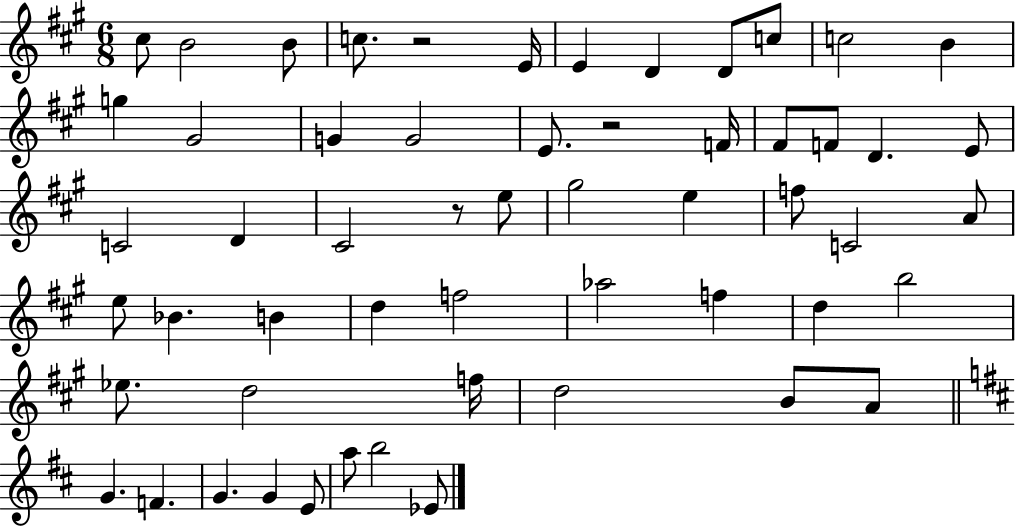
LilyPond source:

{
  \clef treble
  \numericTimeSignature
  \time 6/8
  \key a \major
  cis''8 b'2 b'8 | c''8. r2 e'16 | e'4 d'4 d'8 c''8 | c''2 b'4 | \break g''4 gis'2 | g'4 g'2 | e'8. r2 f'16 | fis'8 f'8 d'4. e'8 | \break c'2 d'4 | cis'2 r8 e''8 | gis''2 e''4 | f''8 c'2 a'8 | \break e''8 bes'4. b'4 | d''4 f''2 | aes''2 f''4 | d''4 b''2 | \break ees''8. d''2 f''16 | d''2 b'8 a'8 | \bar "||" \break \key b \minor g'4. f'4. | g'4. g'4 e'8 | a''8 b''2 ees'8 | \bar "|."
}